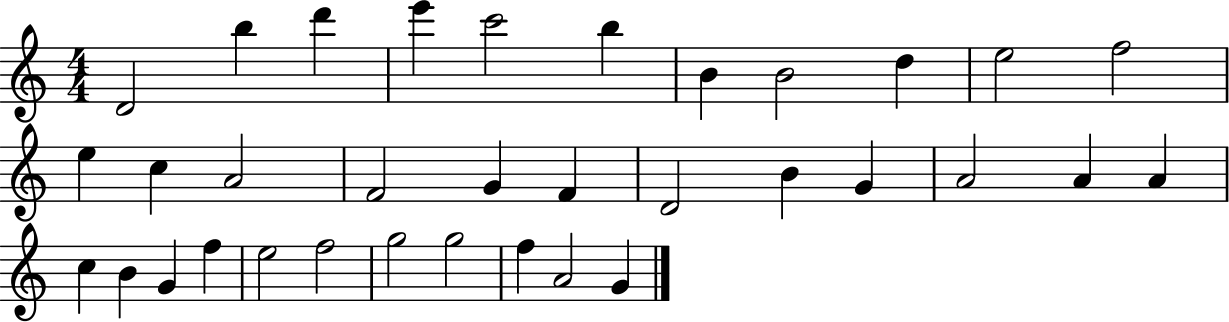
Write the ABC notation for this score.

X:1
T:
M:4/4
L:1/8
K:C
D4 b2 d'2 | e'2 c'4 b2 | B2 B4 d2 | e4 f4 |
e2 c2 A4 | F4 G2 F2 | D4 B2 G2 | A4 A2 A2 |
c2 B2 G2 f2 | e4 f4 | g4 g4 | f2 A4 G2 |]